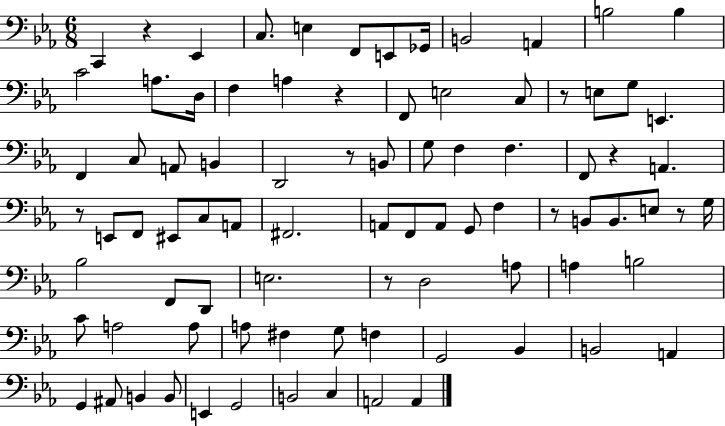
C2/q R/q Eb2/q C3/e. E3/q F2/e E2/e Gb2/s B2/h A2/q B3/h B3/q C4/h A3/e. D3/s F3/q A3/q R/q F2/e E3/h C3/e R/e E3/e G3/e E2/q. F2/q C3/e A2/e B2/q D2/h R/e B2/e G3/e F3/q F3/q. F2/e R/q A2/q. R/e E2/e F2/e E#2/e C3/e A2/e F#2/h. A2/e F2/e A2/e G2/e F3/q R/e B2/e B2/e. E3/e R/e G3/s Bb3/h F2/e D2/e E3/h. R/e D3/h A3/e A3/q B3/h C4/e A3/h A3/e A3/e F#3/q G3/e F3/q G2/h Bb2/q B2/h A2/q G2/q A#2/e B2/q B2/e E2/q G2/h B2/h C3/q A2/h A2/q